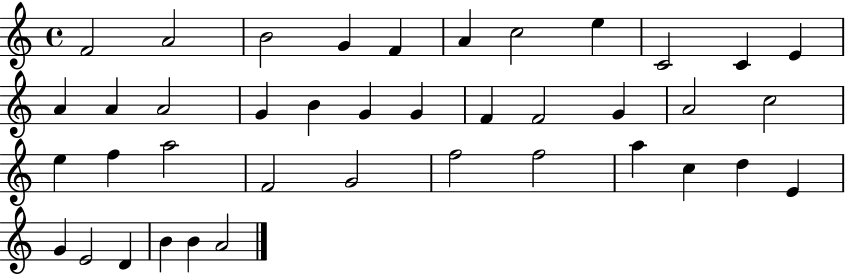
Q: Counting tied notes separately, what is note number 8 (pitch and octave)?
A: E5